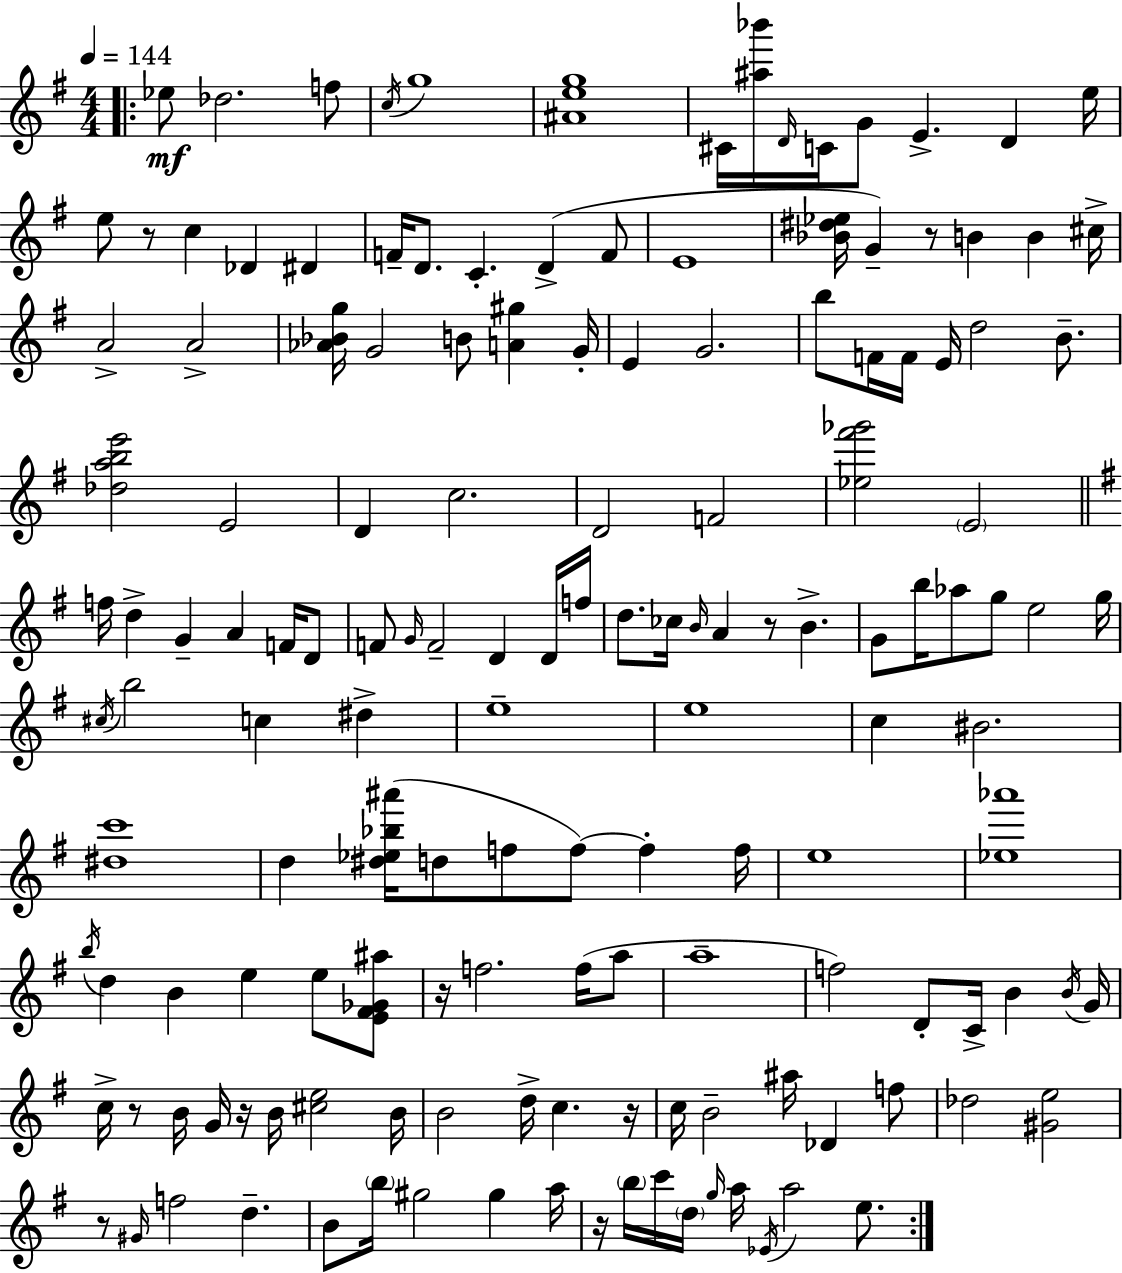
{
  \clef treble
  \numericTimeSignature
  \time 4/4
  \key e \minor
  \tempo 4 = 144
  \repeat volta 2 { \bar ".|:" ees''8\mf des''2. f''8 | \acciaccatura { c''16 } g''1 | <ais' e'' g''>1 | cis'16 <ais'' bes'''>16 \grace { d'16 } c'16 g'8 e'4.-> d'4 e''16 | \break e''8 r8 c''4 des'4 dis'4 | f'16-- d'8. c'4.-. d'4->( f'8 | e'1 | <bes' dis'' ees''>16 g'4--) r8 b'4 b'4 cis''16-> | \break a'2-> a'2-> | <aes' bes' g''>16 g'2 b'8 <a' gis''>4 g'16-. | e'4 g'2. | b''8 f'16 f'16 e'16 d''2 b'8.-- | \break <des'' a'' b'' e'''>2 e'2 | d'4 c''2. | d'2 f'2 | <ees'' fis''' ges'''>2 \parenthesize e'2 | \break \bar "||" \break \key e \minor f''16 d''4-> g'4-- a'4 f'16 d'8 | f'8 \grace { g'16 } f'2-- d'4 d'16 f''16 | d''8. ces''16 \grace { b'16 } a'4 r8 b'4.-> | g'8 b''16 aes''8 g''8 e''2 g''16 | \break \acciaccatura { cis''16 } b''2 c''4 dis''4-> | e''1-- | e''1 | c''4 bis'2. | \break <dis'' c'''>1 | d''4 <dis'' ees'' bes'' ais'''>16( d''8 f''8 f''8~) f''4-. f''16 | e''1 | <ees'' aes'''>1 | \break \acciaccatura { b''16 } d''4 b'4 e''4 e''8 <e' fis' ges' ais''>8 | r16 f''2. f''16( a''8 | a''1-- | f''2) d'8-. c'16-> b'4 \acciaccatura { b'16 } g'16 | \break c''16-> r8 b'16 g'16 r16 b'16 <cis'' e''>2 b'16 | b'2 d''16-> c''4. r16 | c''16 b'2-- ais''16 des'4 f''8 | des''2 <gis' e''>2 | \break r8 \grace { gis'16 } f''2 d''4.-- | b'8 \parenthesize b''16 gis''2 gis''4 a''16 | r16 \parenthesize b''16 c'''16 \parenthesize d''16 \grace { g''16 } a''16 \acciaccatura { ees'16 } a''2 e''8. | }
}